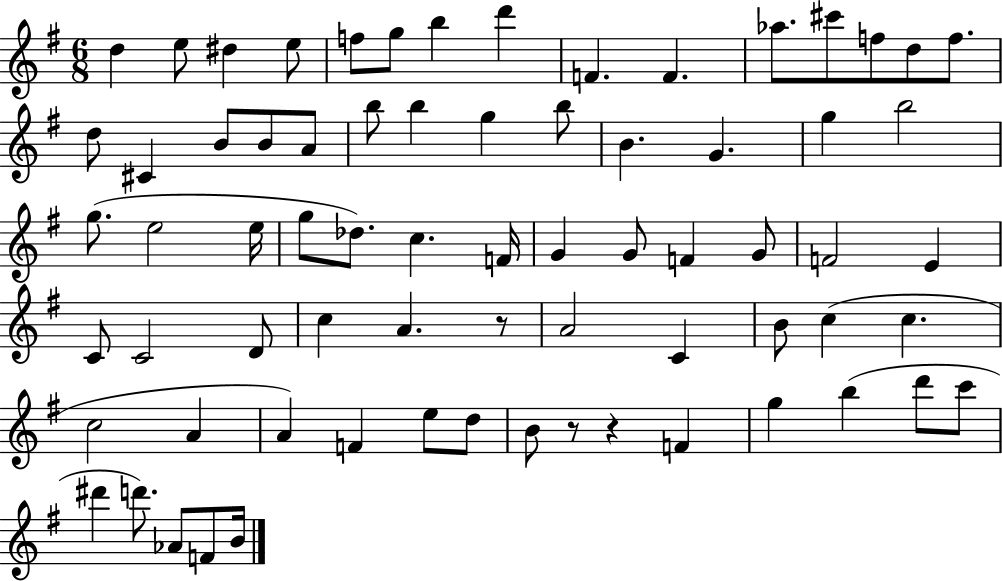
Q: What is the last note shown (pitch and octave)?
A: B4